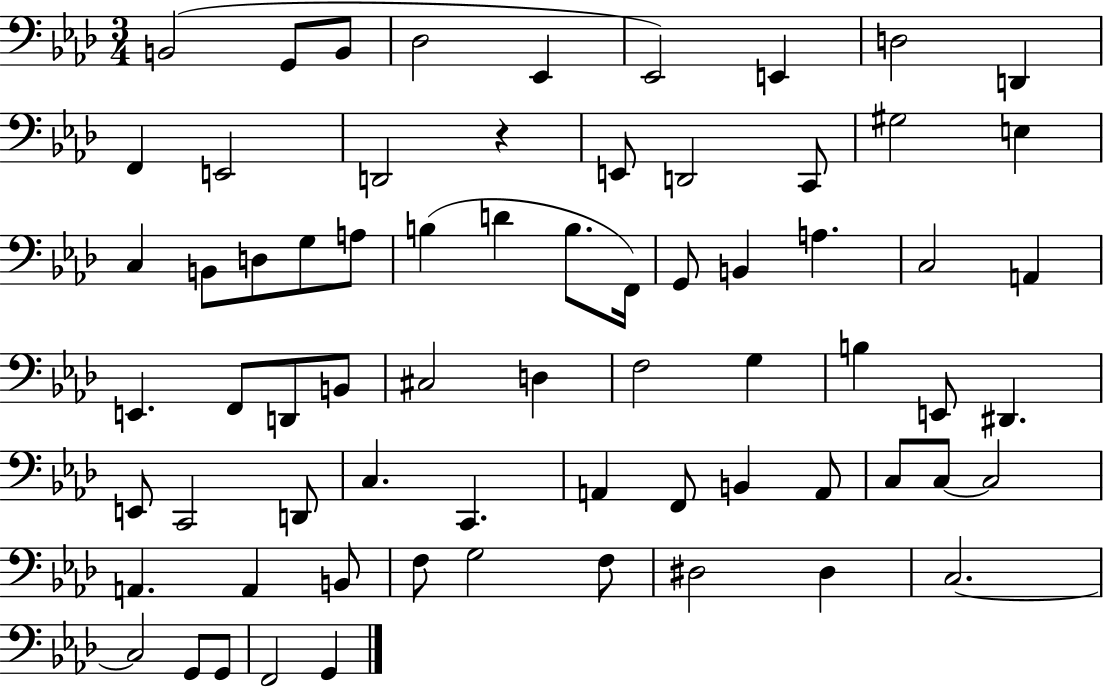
B2/h G2/e B2/e Db3/h Eb2/q Eb2/h E2/q D3/h D2/q F2/q E2/h D2/h R/q E2/e D2/h C2/e G#3/h E3/q C3/q B2/e D3/e G3/e A3/e B3/q D4/q B3/e. F2/s G2/e B2/q A3/q. C3/h A2/q E2/q. F2/e D2/e B2/e C#3/h D3/q F3/h G3/q B3/q E2/e D#2/q. E2/e C2/h D2/e C3/q. C2/q. A2/q F2/e B2/q A2/e C3/e C3/e C3/h A2/q. A2/q B2/e F3/e G3/h F3/e D#3/h D#3/q C3/h. C3/h G2/e G2/e F2/h G2/q